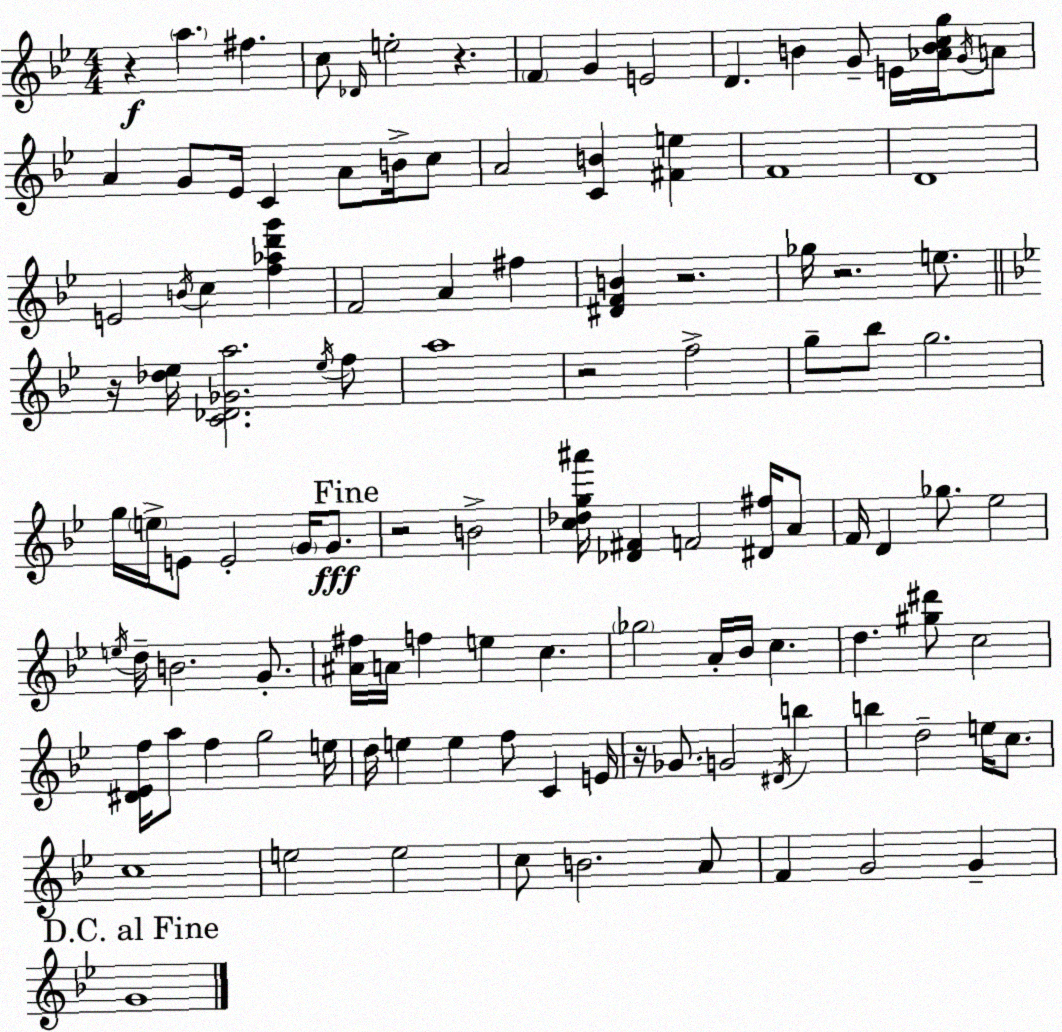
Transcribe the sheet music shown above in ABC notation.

X:1
T:
M:4/4
L:1/8
K:Bb
!f!z2 a3 ^f3 | c {_D/2} .=e4 z3 | F2 G2 =E4 | D3 =B2 !tenuto!G =E/2 [_A=Bcg]/2 {/G/2} =A |
A2 G E/2 C2 A !accent!=B/2 c | A4 [C=B]2 [^F=e]2 | F8 | D8 |
=E4 {/=B/2} c2 [f_ad'g']2 | F4 A2 ^f2 | [^DF=B]2 z6 | _g/2 z6 =e3/2 ||
K:Gm
z/2 [_de]/2 [C_D_Ga]6 {/e/2} f | a8 | z4 !accent!f4 | !tenuto!g b g6 |
g/2 !accent!=e/2 =E .=E4 G/2 !fff!G3/2 "^Fine"| z4 !accent!=B4 | [c_dg^a']/2 [_D^F]2 =F4 [^D^f]/2 =A | F/2 D2 _g3/2 e4 |
{/=e/2} !tenuto!d/2 =B6 .G3/2 | [^A^f]/2 =A/2 =f2 =e2 c3 | _g4 .A/2 B/2 c3 | d3 [^g^d'] c4 |
[^DEf]/2 a f2 g4 =e/2 | d/2 =e2 =e2 f C2 =E/2 | z/2 _G3/2 =G4 {/^D/2} =b2 | =b2 !tenuto!d4 =e/2 c3/2 |
c8 | =e4 =e4 | c =B6 A | F2 G4 !tenuto!G2 |
G8 "^D.C. al Fine"|]